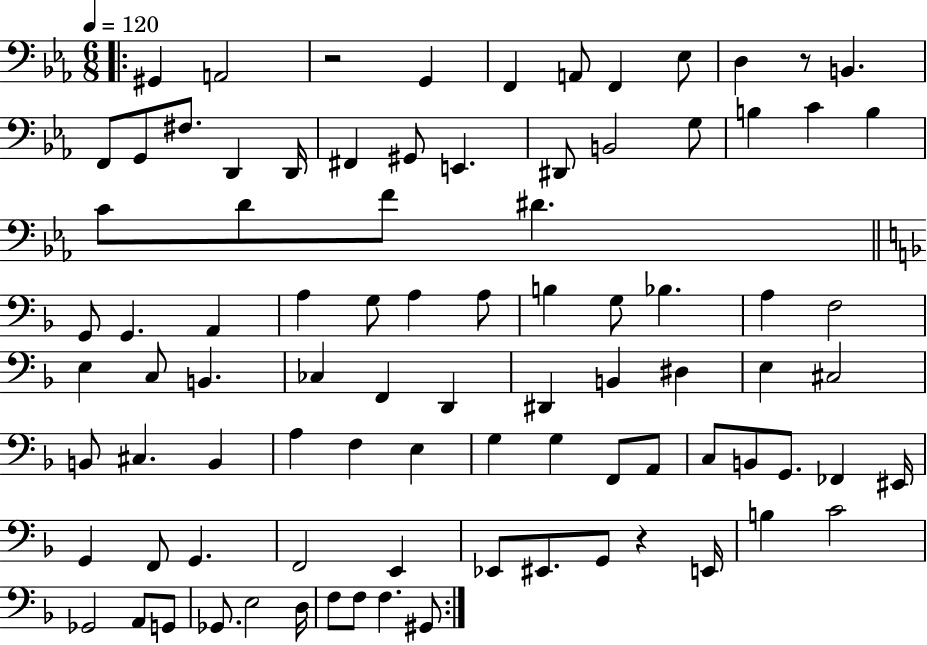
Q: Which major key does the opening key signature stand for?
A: Eb major